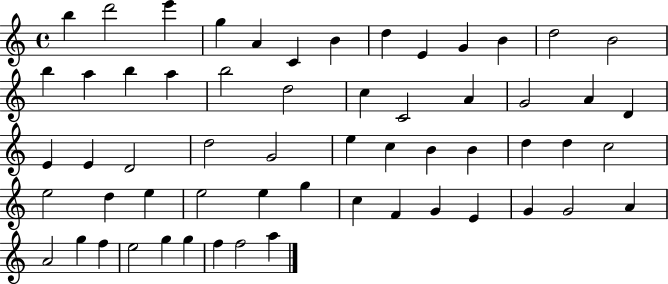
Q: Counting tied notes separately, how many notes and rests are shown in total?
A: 59